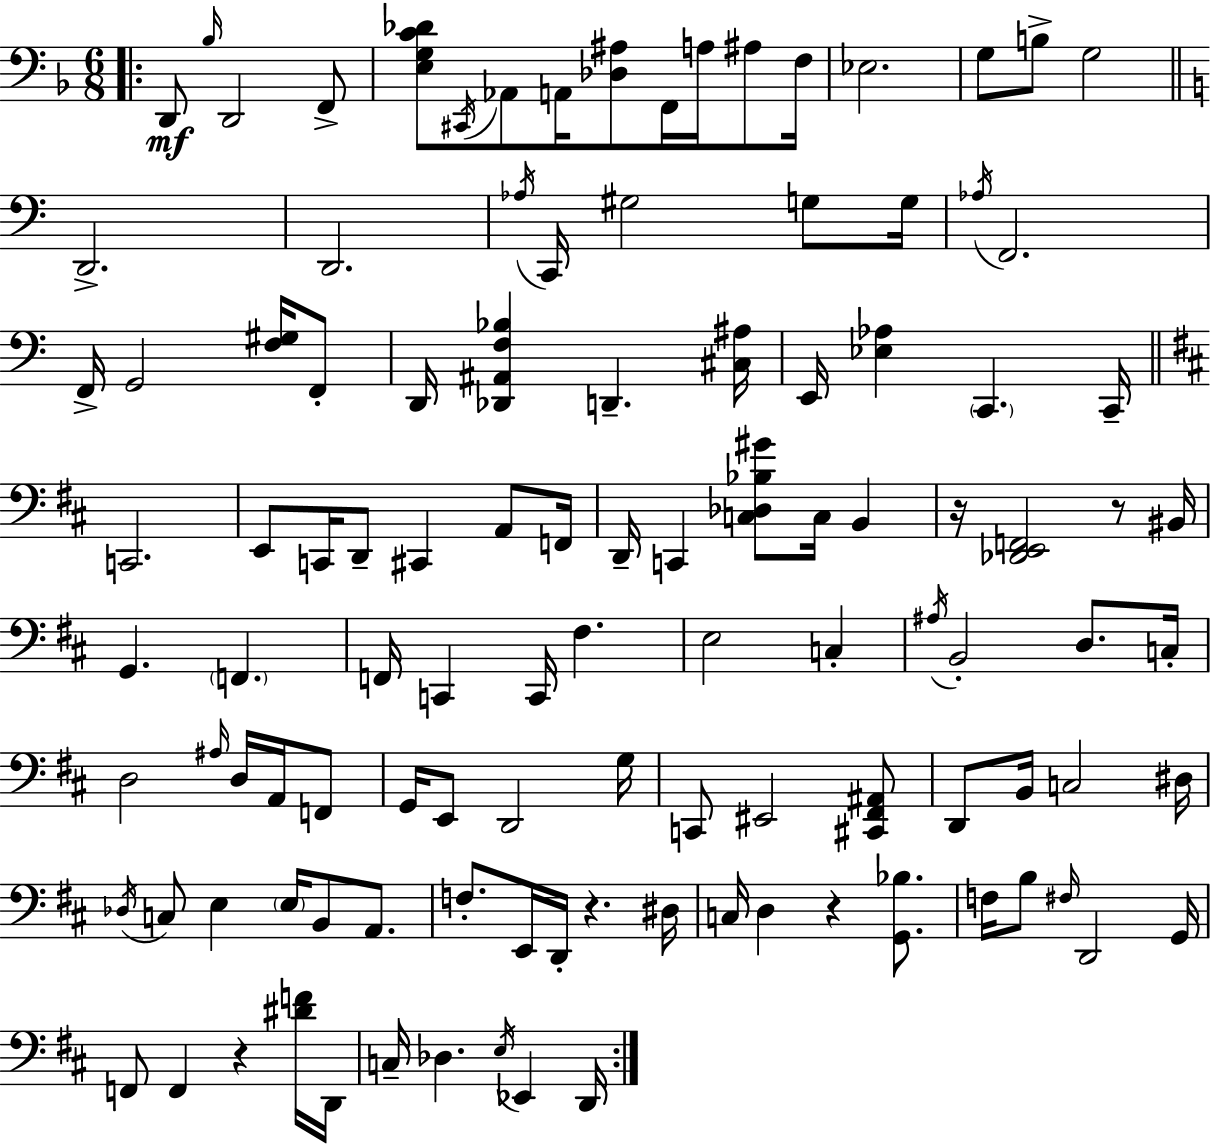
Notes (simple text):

D2/e {Bb3/s} D2/h F2/e [E3,G3,C4,Db4]/e {C#2/s} Ab2/e A2/s [Db3,A#3]/e F2/s A3/s A#3/e F3/s Eb3/h. G3/e B3/e G3/h D2/h. D2/h. {Ab3/s} C2/s G#3/h G3/e G3/s {Ab3/s} F2/h. F2/s G2/h [F3,G#3]/s F2/e D2/s [Db2,A#2,F3,Bb3]/q D2/q. [C#3,A#3]/s E2/s [Eb3,Ab3]/q C2/q. C2/s C2/h. E2/e C2/s D2/e C#2/q A2/e F2/s D2/s C2/q [C3,Db3,Bb3,G#4]/e C3/s B2/q R/s [Db2,E2,F2]/h R/e B#2/s G2/q. F2/q. F2/s C2/q C2/s F#3/q. E3/h C3/q {A#3/s} B2/h D3/e. C3/s D3/h {A#3/s} D3/s A2/s F2/e G2/s E2/e D2/h G3/s C2/e E#2/h [C#2,F#2,A#2]/e D2/e B2/s C3/h D#3/s {Db3/s} C3/e E3/q E3/s B2/e A2/e. F3/e. E2/s D2/s R/q. D#3/s C3/s D3/q R/q [G2,Bb3]/e. F3/s B3/e {F#3/s} D2/h G2/s F2/e F2/q R/q [D#4,F4]/s D2/s C3/s Db3/q. {E3/s} Eb2/q D2/s